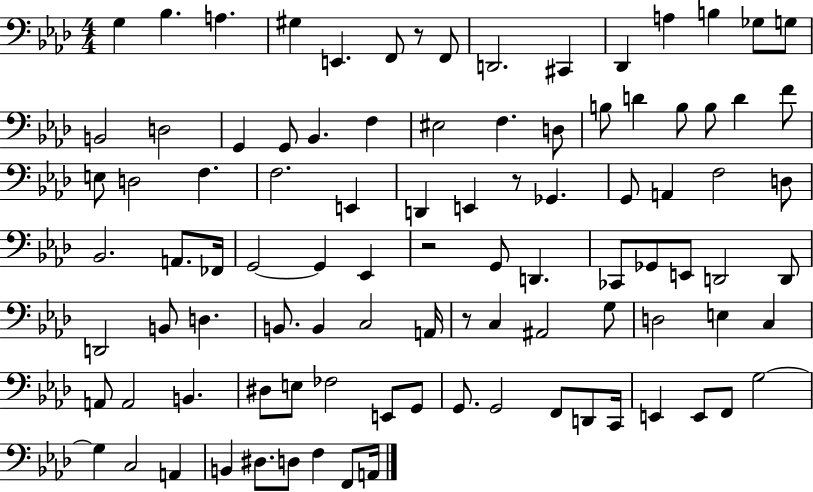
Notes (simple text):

G3/q Bb3/q. A3/q. G#3/q E2/q. F2/e R/e F2/e D2/h. C#2/q Db2/q A3/q B3/q Gb3/e G3/e B2/h D3/h G2/q G2/e Bb2/q. F3/q E#3/h F3/q. D3/e B3/e D4/q B3/e B3/e D4/q F4/e E3/e D3/h F3/q. F3/h. E2/q D2/q E2/q R/e Gb2/q. G2/e A2/q F3/h D3/e Bb2/h. A2/e. Fb2/s G2/h G2/q Eb2/q R/h G2/e D2/q. Cb2/e Gb2/e E2/e D2/h D2/e D2/h B2/e D3/q. B2/e. B2/q C3/h A2/s R/e C3/q A#2/h G3/e D3/h E3/q C3/q A2/e A2/h B2/q. D#3/e E3/e Fb3/h E2/e G2/e G2/e. G2/h F2/e D2/e C2/s E2/q E2/e F2/e G3/h G3/q C3/h A2/q B2/q D#3/e. D3/e F3/q F2/e A2/s